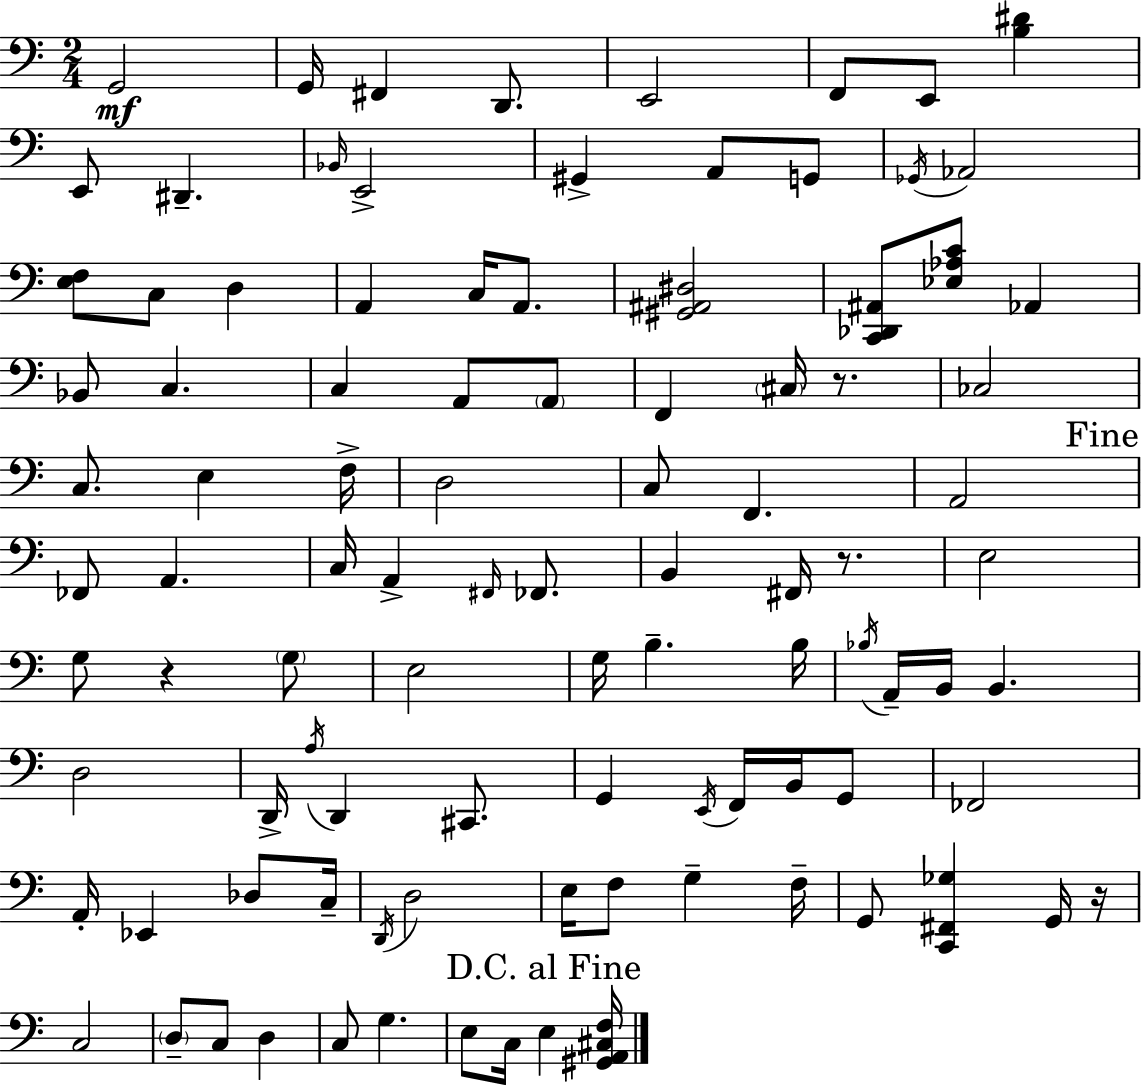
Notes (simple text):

G2/h G2/s F#2/q D2/e. E2/h F2/e E2/e [B3,D#4]/q E2/e D#2/q. {Bb2/s} E2/h G#2/q A2/e G2/e {Gb2/s} Ab2/h [E3,F3]/e C3/e D3/q A2/q C3/s A2/e. [G#2,A#2,D#3]/h [C2,Db2,A#2]/e [Eb3,Ab3,C4]/e Ab2/q Bb2/e C3/q. C3/q A2/e A2/e F2/q C#3/s R/e. Cb3/h C3/e. E3/q F3/s D3/h C3/e F2/q. A2/h Fb2/e A2/q. C3/s A2/q {F#2/s} Fb2/e. B2/q F#2/s R/e. E3/h G3/e R/q G3/e E3/h G3/s B3/q. B3/s {Bb3/s} A2/s B2/s B2/q. D3/h D2/s {A3/s} D2/q C#2/e. G2/q {E2/s} F2/s B2/s G2/e Fb2/h A2/s Eb2/q Db3/e C3/s {D2/s} D3/h E3/s F3/e G3/q F3/s G2/e [C2,F#2,Gb3]/q G2/s R/s C3/h D3/e C3/e D3/q C3/e G3/q. E3/e C3/s E3/q [G#2,A2,C#3,F3]/s